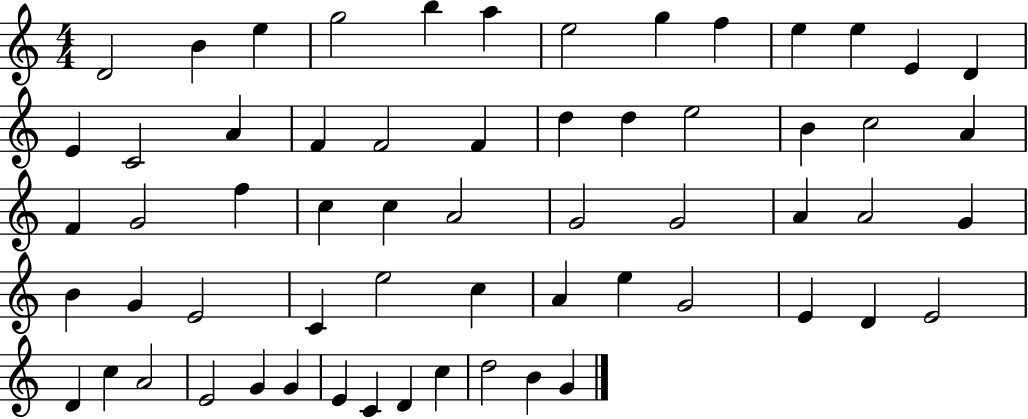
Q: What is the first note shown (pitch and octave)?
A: D4